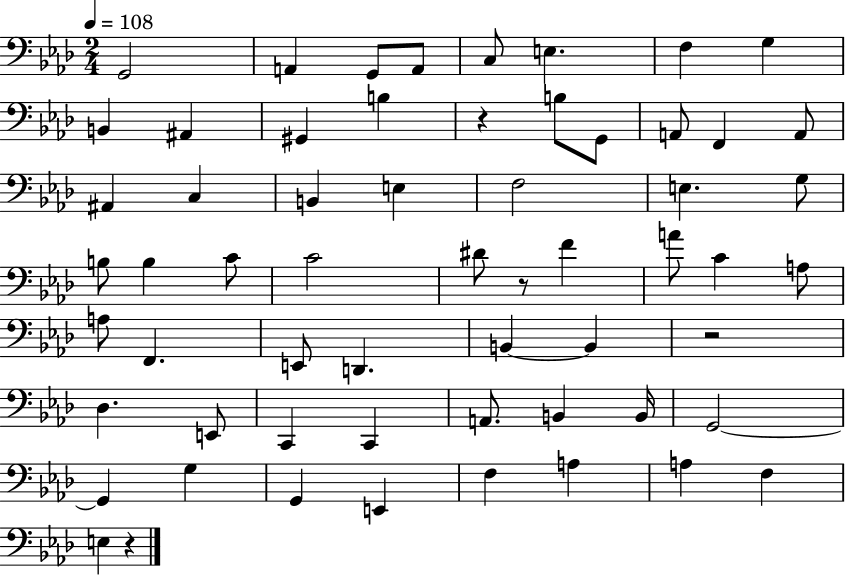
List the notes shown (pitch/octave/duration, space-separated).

G2/h A2/q G2/e A2/e C3/e E3/q. F3/q G3/q B2/q A#2/q G#2/q B3/q R/q B3/e G2/e A2/e F2/q A2/e A#2/q C3/q B2/q E3/q F3/h E3/q. G3/e B3/e B3/q C4/e C4/h D#4/e R/e F4/q A4/e C4/q A3/e A3/e F2/q. E2/e D2/q. B2/q B2/q R/h Db3/q. E2/e C2/q C2/q A2/e. B2/q B2/s G2/h G2/q G3/q G2/q E2/q F3/q A3/q A3/q F3/q E3/q R/q